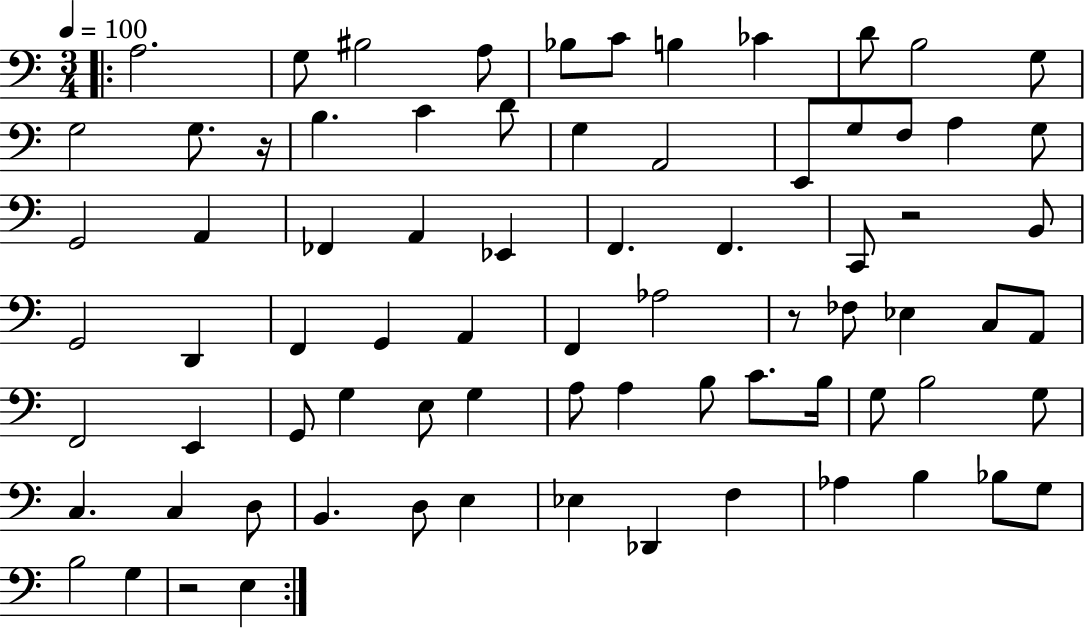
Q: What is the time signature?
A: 3/4